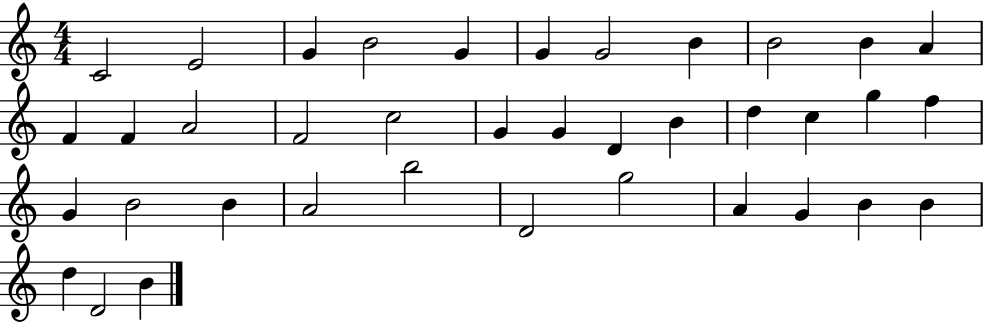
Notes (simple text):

C4/h E4/h G4/q B4/h G4/q G4/q G4/h B4/q B4/h B4/q A4/q F4/q F4/q A4/h F4/h C5/h G4/q G4/q D4/q B4/q D5/q C5/q G5/q F5/q G4/q B4/h B4/q A4/h B5/h D4/h G5/h A4/q G4/q B4/q B4/q D5/q D4/h B4/q